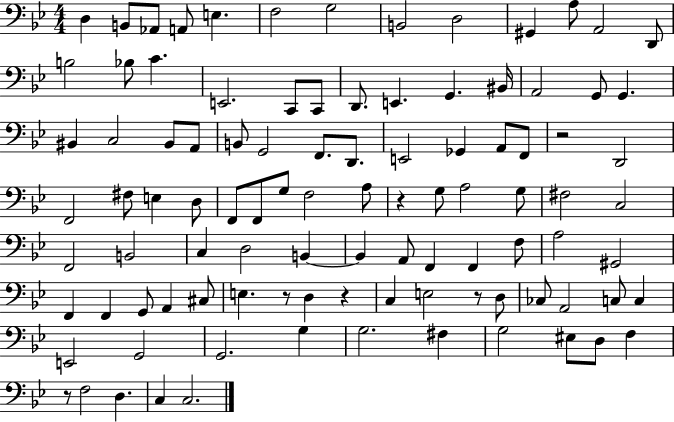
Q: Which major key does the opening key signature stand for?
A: Bb major